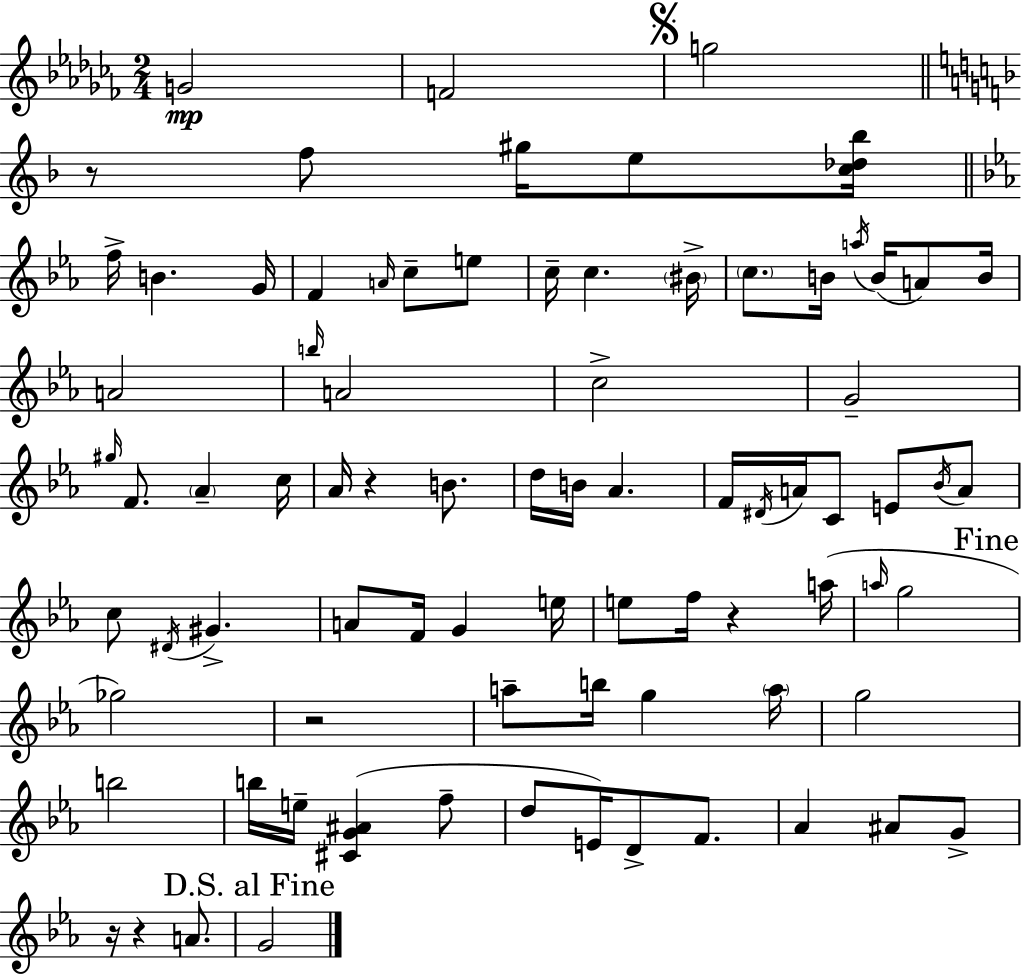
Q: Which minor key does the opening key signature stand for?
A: Ab minor